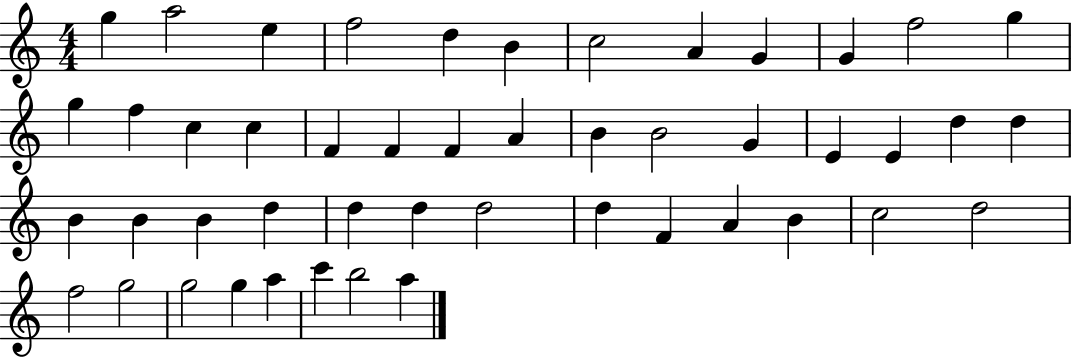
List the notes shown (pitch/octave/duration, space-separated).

G5/q A5/h E5/q F5/h D5/q B4/q C5/h A4/q G4/q G4/q F5/h G5/q G5/q F5/q C5/q C5/q F4/q F4/q F4/q A4/q B4/q B4/h G4/q E4/q E4/q D5/q D5/q B4/q B4/q B4/q D5/q D5/q D5/q D5/h D5/q F4/q A4/q B4/q C5/h D5/h F5/h G5/h G5/h G5/q A5/q C6/q B5/h A5/q